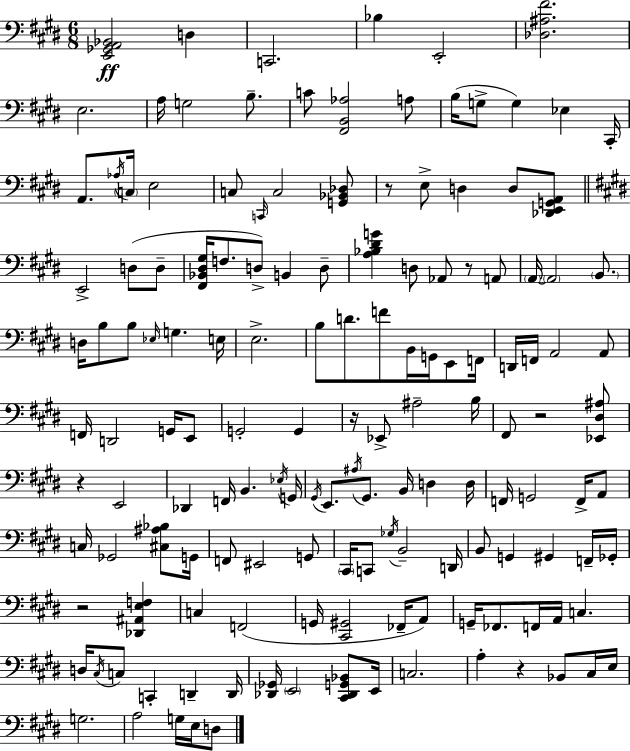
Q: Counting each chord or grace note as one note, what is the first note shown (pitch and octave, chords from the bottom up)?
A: [E2,Gb2,A2,Bb2]